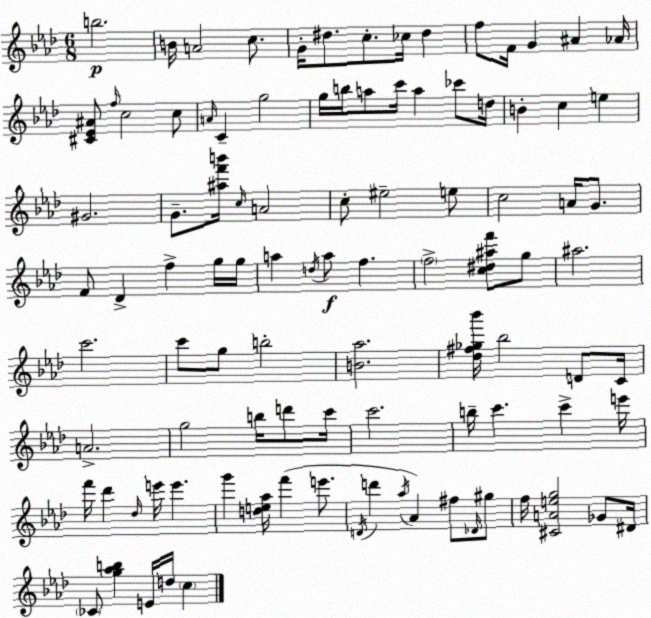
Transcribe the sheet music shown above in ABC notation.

X:1
T:
M:6/8
L:1/8
K:Fm
!p!=b6 | =B/2 =A4 c3/2 | .G/2 ^d3/2 .c3/2 _c/2 ^d2 | f F/2 G2 ^A2 _A/2 |
[^CE^A] {f/2} =c4 =c | {=A/2} !tenuto!C2 g4 | g/2 =b/2 =a c'/2 =a2 _c' =d/2 | .=B2 c2 =e2 |
^G6 | !tenuto!G3/2 [^af'=b']/2 {c/2} =A4 | .c !tenuto!^e4 =e | c4 =A/2 G3/2 |
F !accent!D2 !accent!f2 g/2 g/2 | =a2 {/=d/2} !f!=a f3 | !accent!f4 [c^d^af'] g | ^a6 |
c'6 | c' g .=b4 | [=Ba]6 | [d^f_gb']/2 b4 =D C/2 |
!accent!=A6 | g4 =b/2 =d' c'/2 | c'6 | !tenuto!=b/2 c'3 !accent!c'2 =e'/2 |
f'/2 d'2 {d/2} =e'/2 =e'3 | g'2 [=d=ea]/2 (f'2 =e'3/2 | {/=D/2} =d'2 {/a/2} A2) ^f {_D/2} ^g | f/2 [^C=A=eg]4 _G ^D/2 |
_C [ga=b]2 =E/2 =d/2 =c2 |]